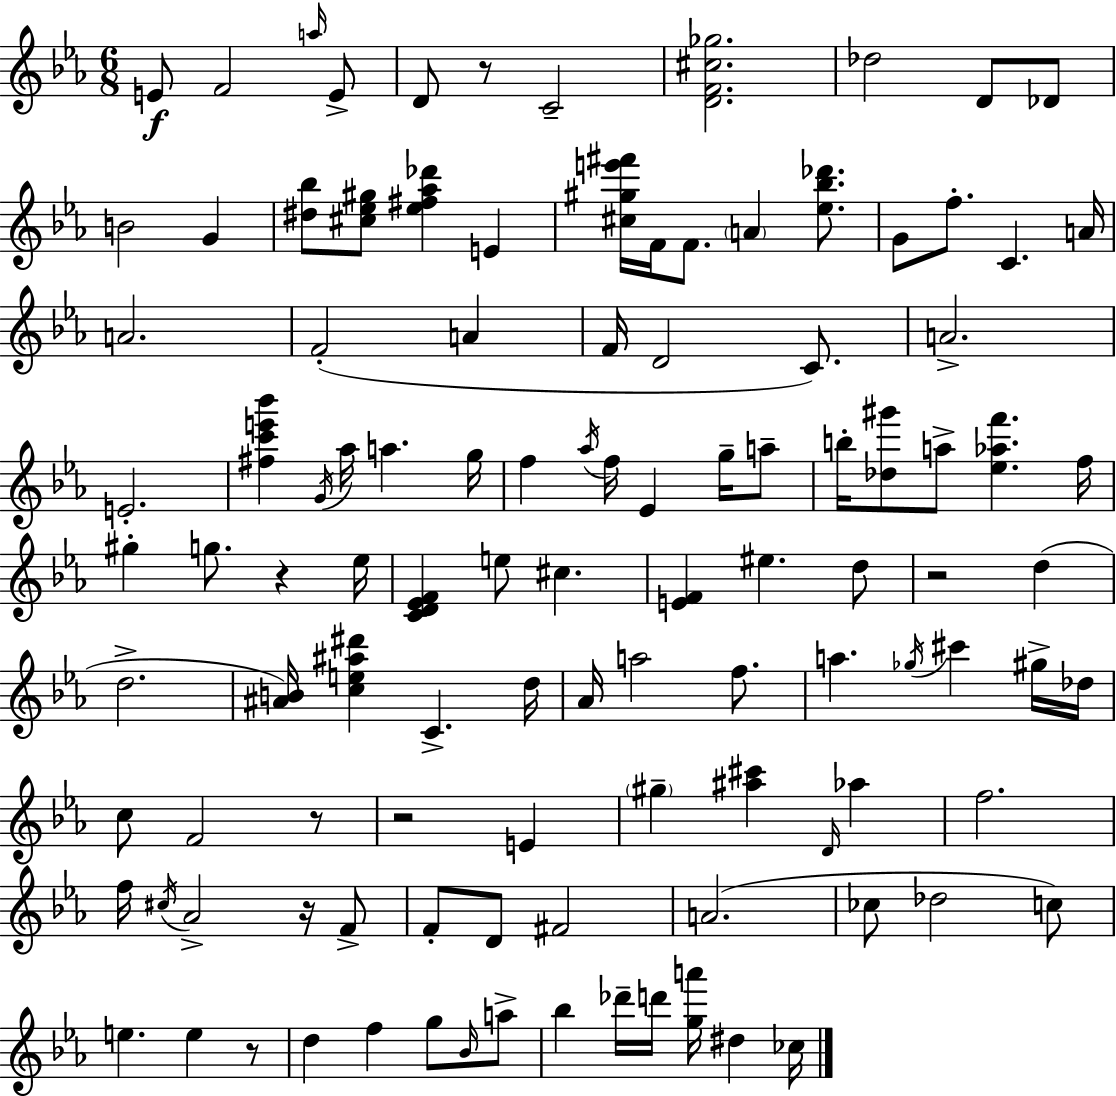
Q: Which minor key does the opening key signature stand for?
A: C minor